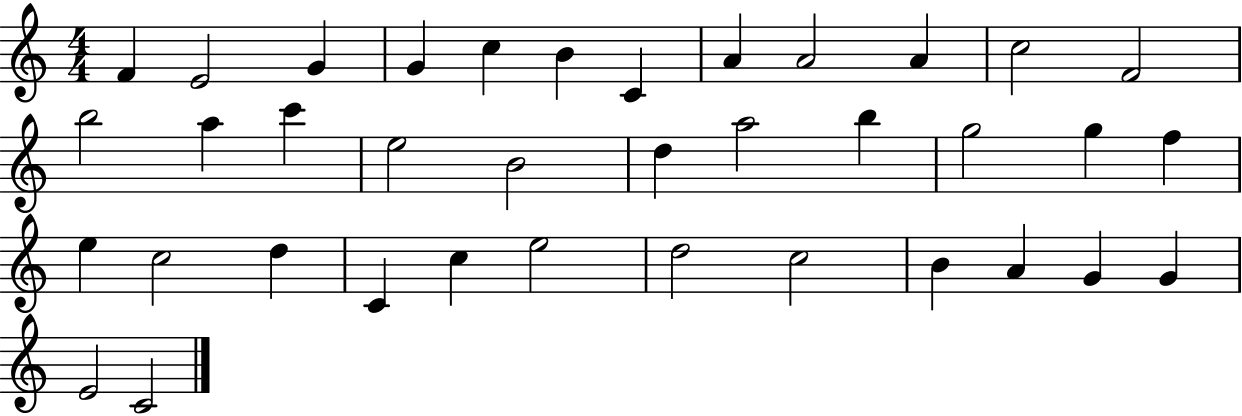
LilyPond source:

{
  \clef treble
  \numericTimeSignature
  \time 4/4
  \key c \major
  f'4 e'2 g'4 | g'4 c''4 b'4 c'4 | a'4 a'2 a'4 | c''2 f'2 | \break b''2 a''4 c'''4 | e''2 b'2 | d''4 a''2 b''4 | g''2 g''4 f''4 | \break e''4 c''2 d''4 | c'4 c''4 e''2 | d''2 c''2 | b'4 a'4 g'4 g'4 | \break e'2 c'2 | \bar "|."
}